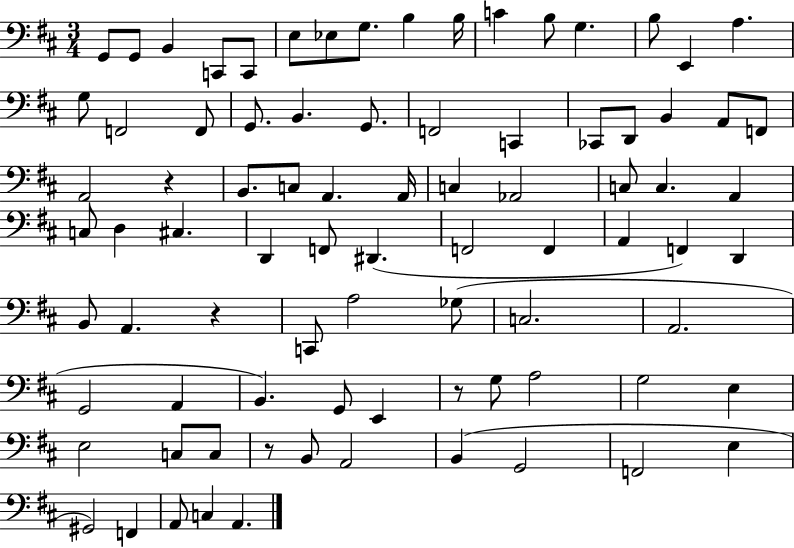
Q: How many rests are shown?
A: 4